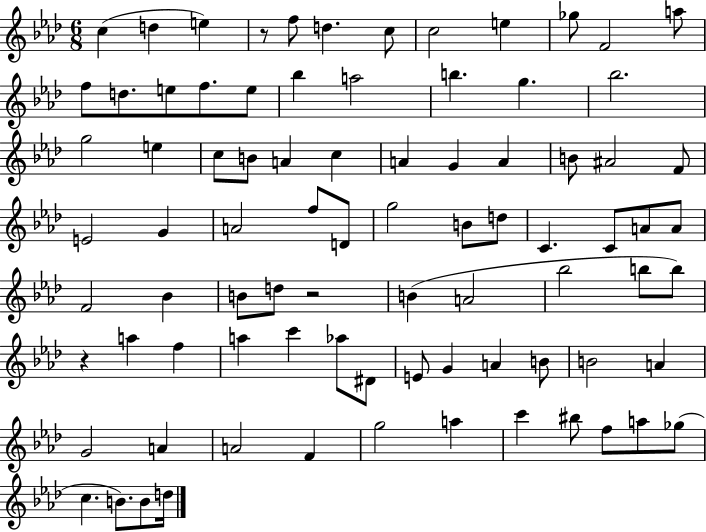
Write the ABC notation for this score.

X:1
T:
M:6/8
L:1/8
K:Ab
(c2 =d2 =e2) | z f =d3 c | c4 =e2 | _g F4 =a |
f =d3/2 =e f3/2 =e | b2 =a4 | =b3 g3 | b6 |
g4 =e2 | c =B =A2 c2 | =A2 G2 =A2 | =B ^A4 F |
=E4 G2 | =A4 f =D | g4 =B =d | C3 C =A =A |
F4 B2 | =B =d z4 | (=B2 =A4 | b4 =b =b) |
z2 =a2 f2 | =a2 c'2 _a ^D | =E G2 =A2 =B | =B4 =A2 |
G4 =A2 | =A4 F2 | g4 =a2 | c'2 ^b f =a (_g |
c3 =B3/2) =B =d/2 |]